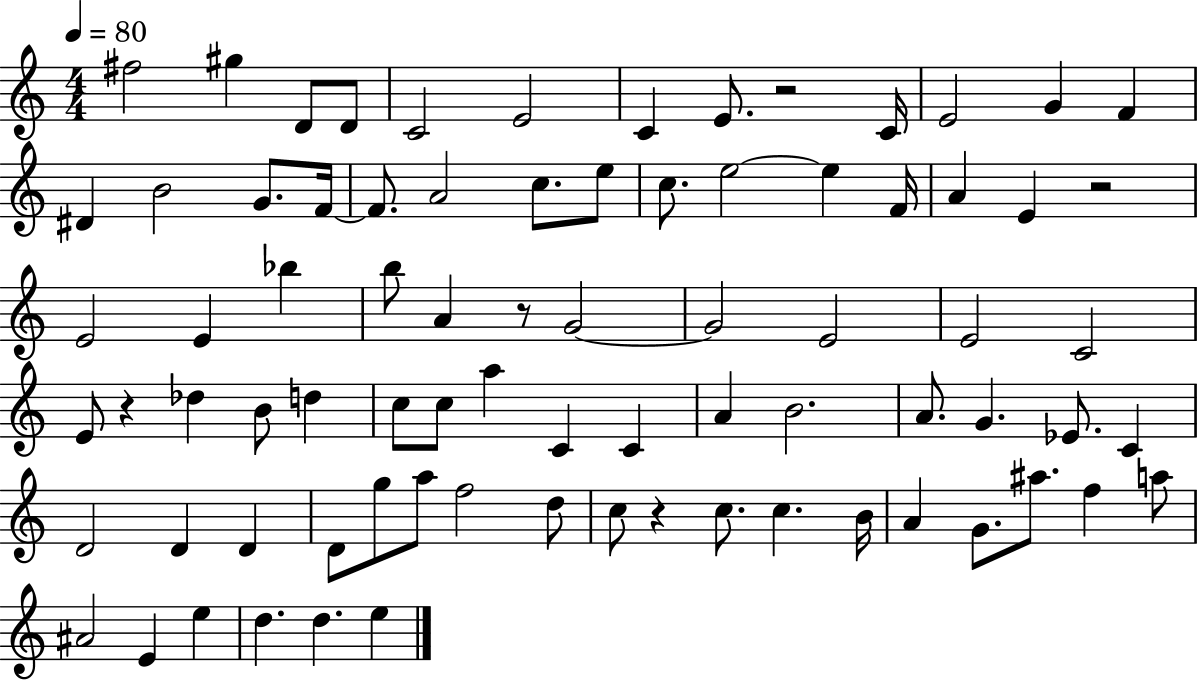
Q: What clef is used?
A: treble